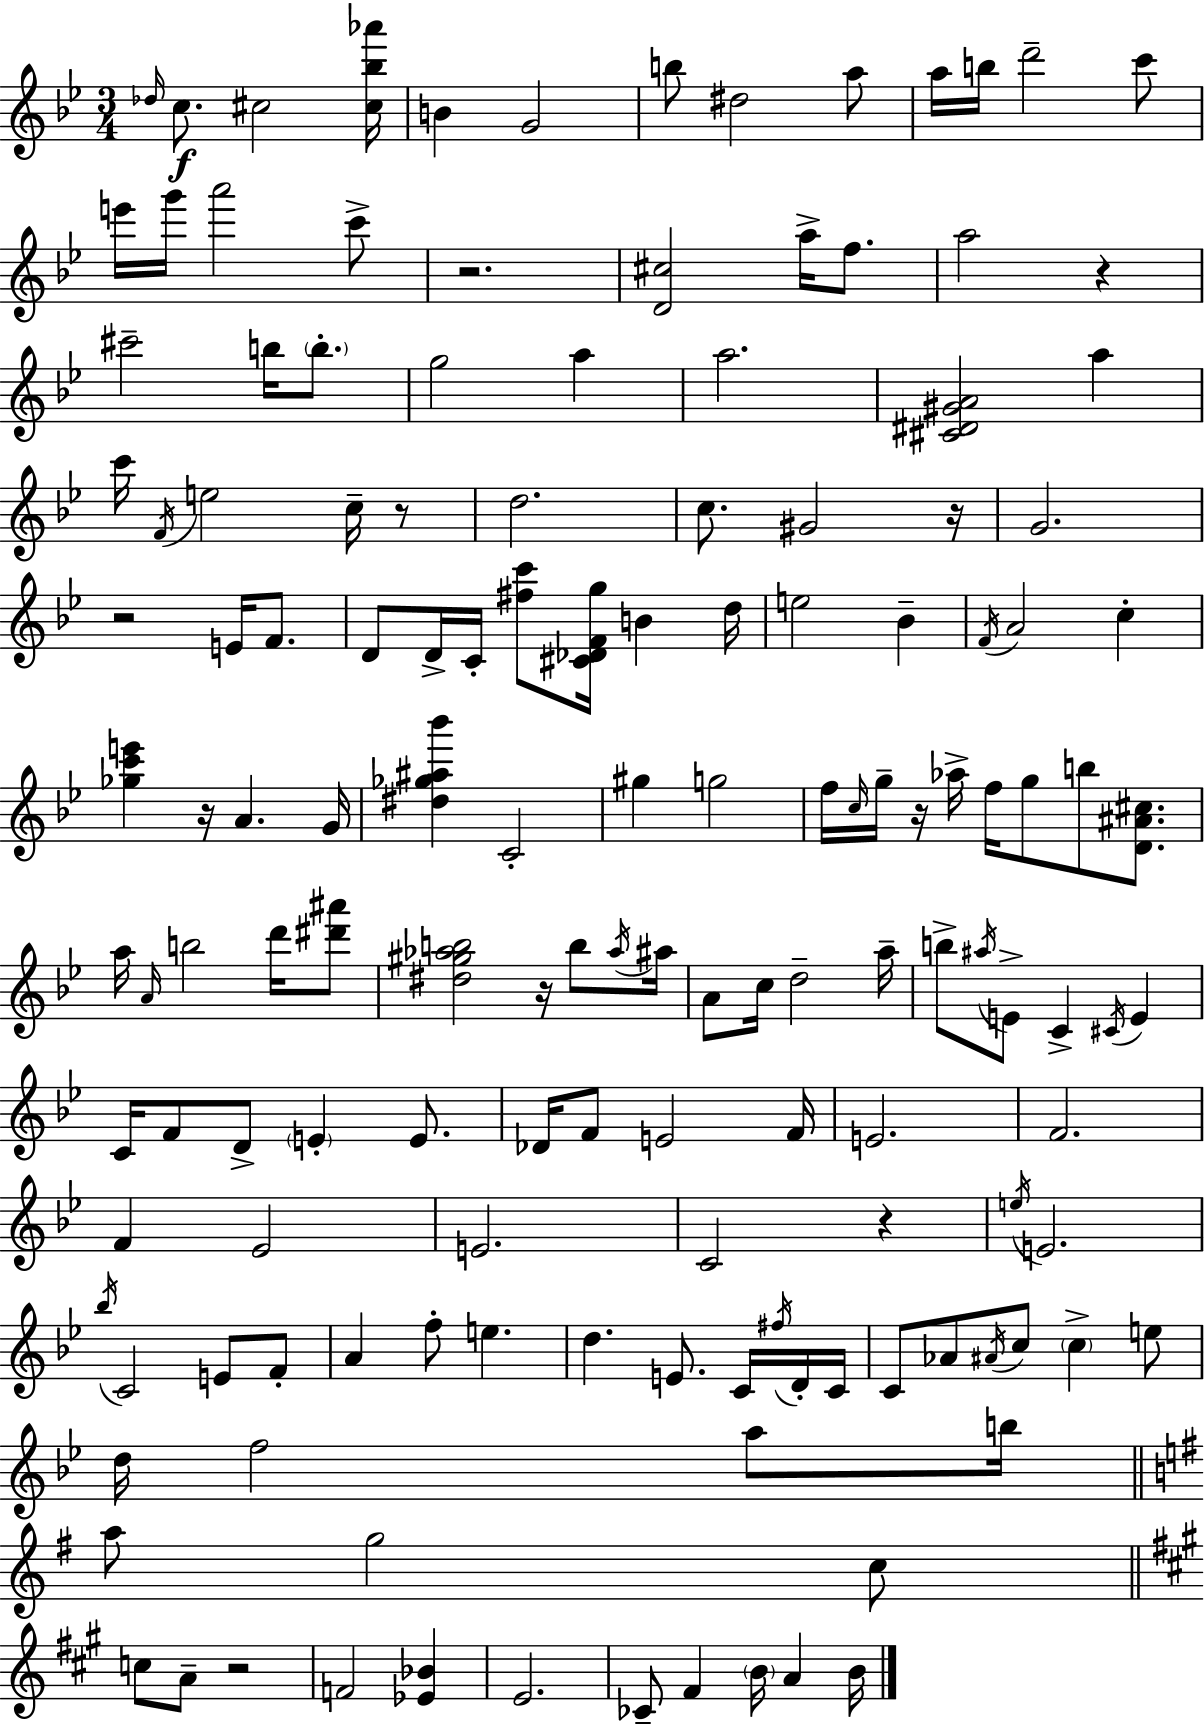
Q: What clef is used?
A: treble